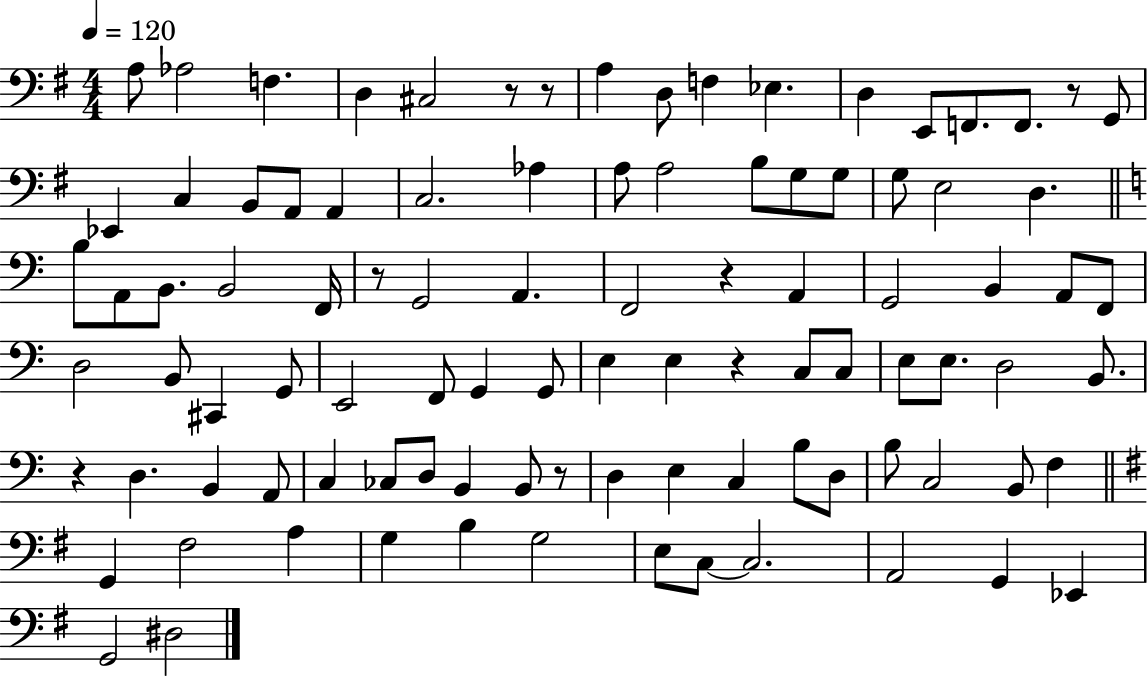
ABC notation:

X:1
T:
M:4/4
L:1/8
Q:1/4=120
K:G clef=bass
A, _A,4 =F,3 | D,2 ^C,4 z z | A,2 D, =F,2 _E,3 | D,2 E,, =F,,3/2 =F,,3/2 z G,, |
_E,,2 C,2 B,, A,, A,,2 | C,6 _A,2 | A, A,4 B, G, G, | G, E,4 D,3 ||
K:Am clef=bass
B, A,, B,,3/2 B,,4 F,,/2 | z G,,4 A,,3 | F,,4 z2 A,,2 | G,,4 B,,2 A,, F,, |
D,4 B,, ^C,,2 G,, | E,,4 F,, G,,2 G,, | E,2 E,2 z2 C, C, | E, E,3/2 D,4 B,,3/2 |
z2 D,3 B,,2 A,, | C,2 _C, D, B,,2 B,, z | D,2 E,2 C,2 B, D, | B, C,4 B,, F,2 ||
K:Em clef=bass
G,,2 F,4 A,2 | G,2 B,2 G,4 | E, C,- C,6 | A,,4 G,,2 _E,,2 |
G,,4 ^D,4 |]